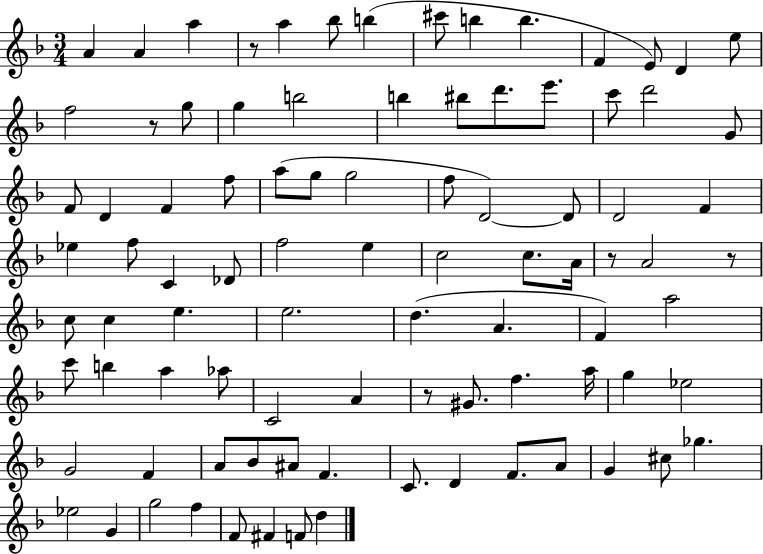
{
  \clef treble
  \numericTimeSignature
  \time 3/4
  \key f \major
  a'4 a'4 a''4 | r8 a''4 bes''8 b''4( | cis'''8 b''4 b''4. | f'4 e'8) d'4 e''8 | \break f''2 r8 g''8 | g''4 b''2 | b''4 bis''8 d'''8. e'''8. | c'''8 d'''2 g'8 | \break f'8 d'4 f'4 f''8 | a''8( g''8 g''2 | f''8 d'2~) d'8 | d'2 f'4 | \break ees''4 f''8 c'4 des'8 | f''2 e''4 | c''2 c''8. a'16 | r8 a'2 r8 | \break c''8 c''4 e''4. | e''2. | d''4.( a'4. | f'4) a''2 | \break c'''8 b''4 a''4 aes''8 | c'2 a'4 | r8 gis'8. f''4. a''16 | g''4 ees''2 | \break g'2 f'4 | a'8 bes'8 ais'8 f'4. | c'8. d'4 f'8. a'8 | g'4 cis''8 ges''4. | \break ees''2 g'4 | g''2 f''4 | f'8 fis'4 f'8 d''4 | \bar "|."
}